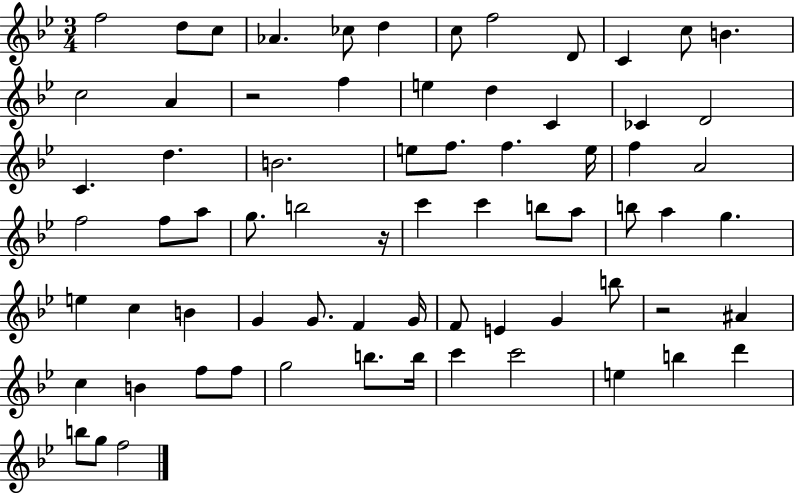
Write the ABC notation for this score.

X:1
T:
M:3/4
L:1/8
K:Bb
f4 d c | _A3 _c d2 | c f4 D | C2 c =B3 |
c4 A2 | z4 f2 | =e2 d2 C2 | _C2 D4 |
C3 d3 | =B6 | =e f3/2 f3 =e/2 | f2 A4 |
f4 f a | g3/2 =b4 z/2 | c'2 c'2 =b a | =b a2 g3 |
=e2 c2 =B2 | G2 G3/2 F2 G/2 | F =E2 G2 =b | z4 ^A2 |
c2 =B2 f f | g4 =b3/2 =b/2 | c'2 c'4 | =e2 =b2 d'2 |
=b g f4 |]